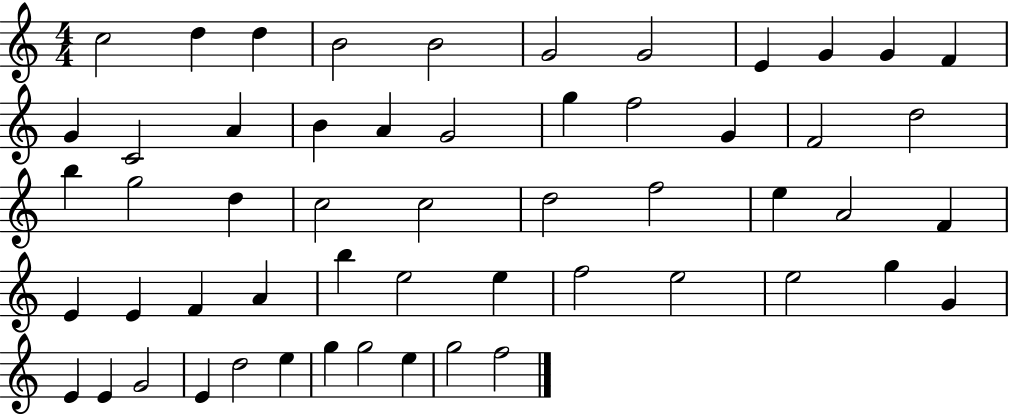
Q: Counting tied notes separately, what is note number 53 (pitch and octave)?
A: E5